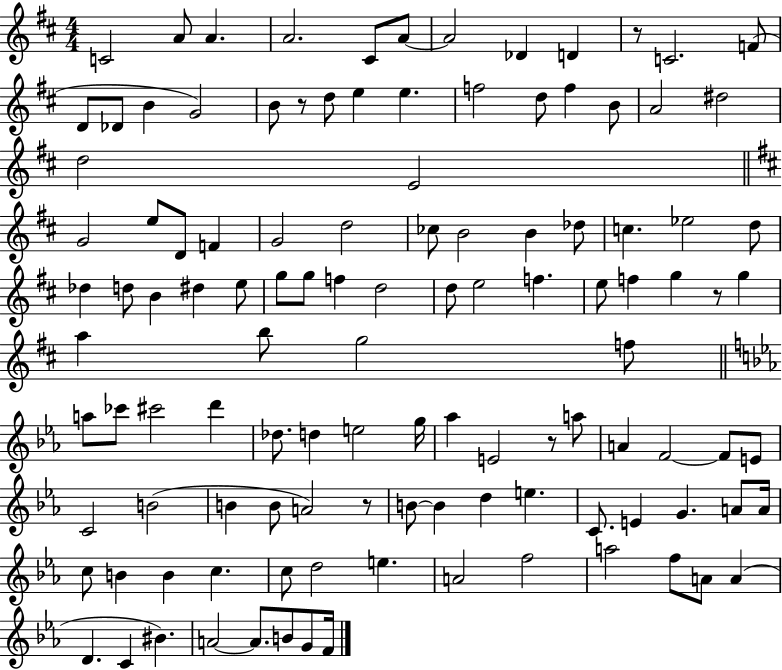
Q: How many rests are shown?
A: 5